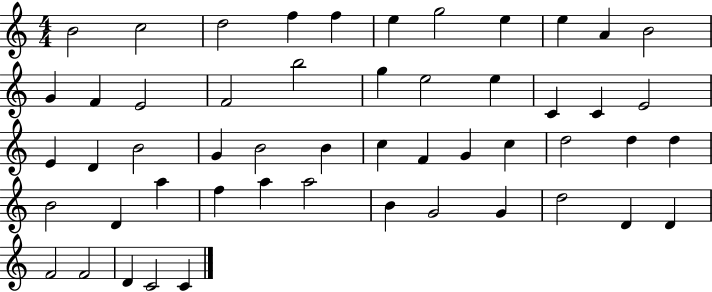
X:1
T:
M:4/4
L:1/8
K:C
B4 c4 | d4 f2 f2 | e2 g4 e2 | e2 A2 B4 |
G2 F2 E4 | F4 b4 | g2 e4 e2 | C2 C2 E4 |
E2 D2 B4 | G2 B4 B2 | c2 F2 G2 c2 | d4 d2 d2 |
B4 D2 a2 | f2 a2 a4 | B2 G4 G2 | d4 D2 D2 |
F4 F4 | D2 C4 C2 |]